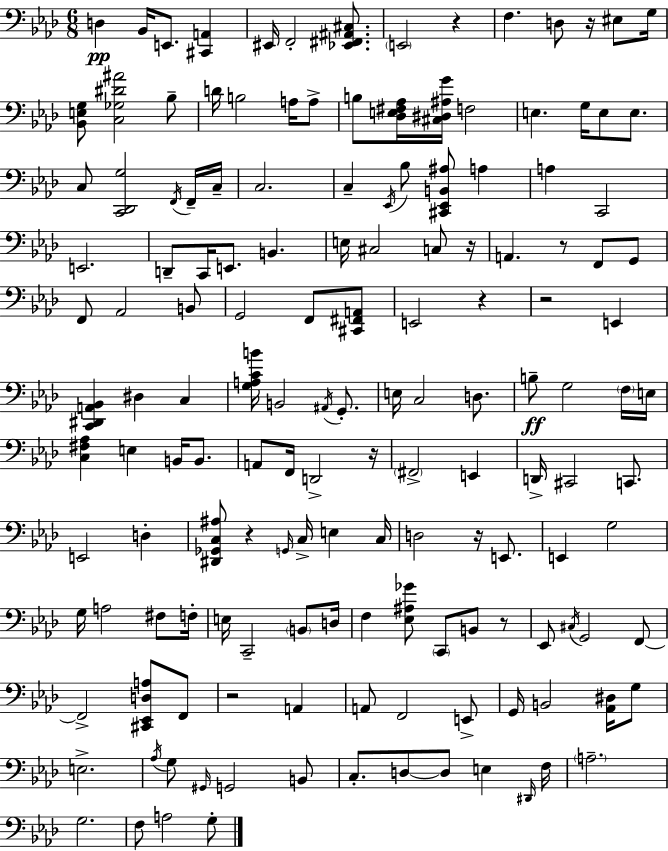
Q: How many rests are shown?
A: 11